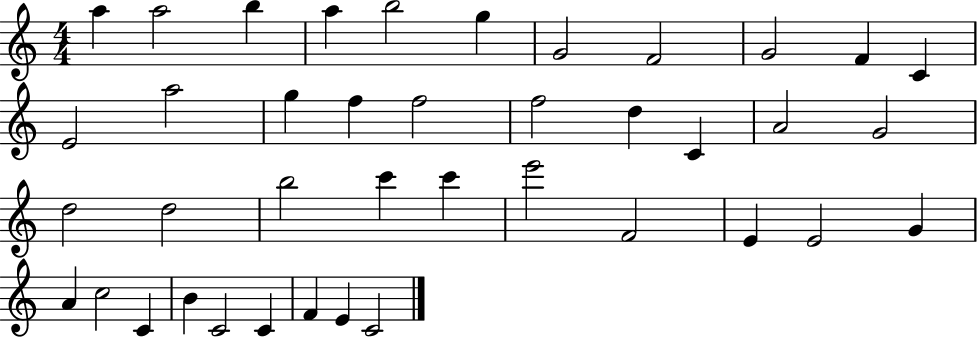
A5/q A5/h B5/q A5/q B5/h G5/q G4/h F4/h G4/h F4/q C4/q E4/h A5/h G5/q F5/q F5/h F5/h D5/q C4/q A4/h G4/h D5/h D5/h B5/h C6/q C6/q E6/h F4/h E4/q E4/h G4/q A4/q C5/h C4/q B4/q C4/h C4/q F4/q E4/q C4/h